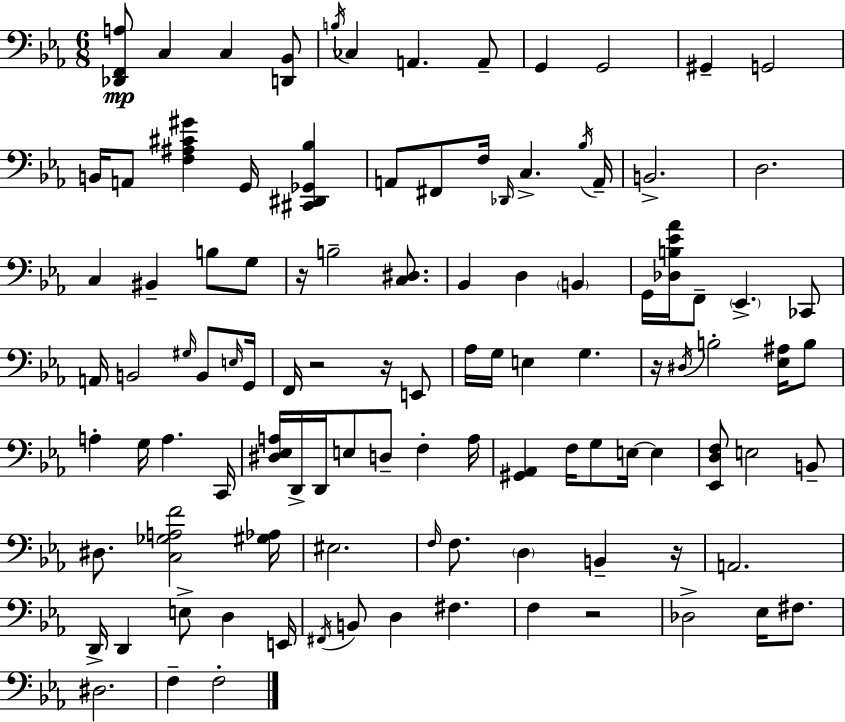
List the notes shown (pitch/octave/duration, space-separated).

[Db2,F2,A3]/e C3/q C3/q [D2,Bb2]/e {B3/s} Cb3/q A2/q. A2/e G2/q G2/h G#2/q G2/h B2/s A2/e [F3,A#3,C#4,G#4]/q G2/s [C#2,D#2,Gb2,Bb3]/q A2/e F#2/e F3/s {Db2/s} C3/q. {Bb3/s} A2/s B2/h. D3/h. C3/q B#2/q B3/e G3/e R/s B3/h [C3,D#3]/e. Bb2/q D3/q B2/q G2/s [Db3,B3,Eb4,Ab4]/s F2/e Eb2/q. Cb2/e A2/s B2/h {G#3/s} B2/e {E3/s} G2/s F2/s R/h R/s E2/e Ab3/s G3/s E3/q G3/q. R/s {D#3/s} B3/h [Eb3,A#3]/s B3/e A3/q G3/s A3/q. C2/s [D#3,Eb3,A3]/s D2/s D2/s E3/e D3/e F3/q A3/s [G#2,Ab2]/q F3/s G3/e E3/s E3/q [Eb2,D3,F3]/e E3/h B2/e D#3/e. [C3,Gb3,A3,F4]/h [G#3,Ab3]/s E#3/h. {F3/s} F3/e. D3/q B2/q R/s A2/h. D2/s D2/q E3/e D3/q E2/s {F#2/s} B2/e D3/q F#3/q. F3/q R/h Db3/h Eb3/s F#3/e. D#3/h. F3/q F3/h